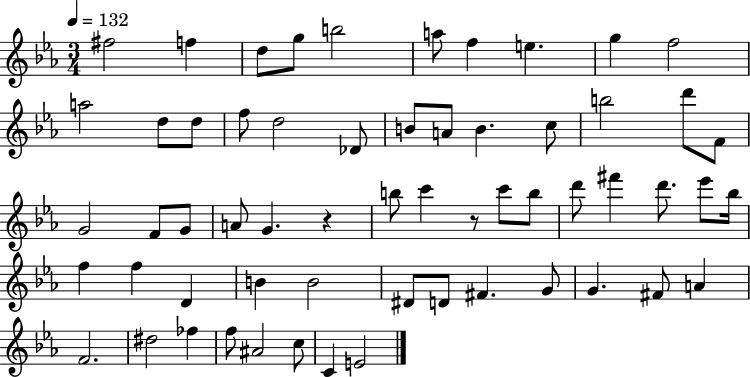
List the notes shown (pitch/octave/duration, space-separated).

F#5/h F5/q D5/e G5/e B5/h A5/e F5/q E5/q. G5/q F5/h A5/h D5/e D5/e F5/e D5/h Db4/e B4/e A4/e B4/q. C5/e B5/h D6/e F4/e G4/h F4/e G4/e A4/e G4/q. R/q B5/e C6/q R/e C6/e B5/e D6/e F#6/q D6/e. Eb6/e Bb5/s F5/q F5/q D4/q B4/q B4/h D#4/e D4/e F#4/q. G4/e G4/q. F#4/e A4/q F4/h. D#5/h Fb5/q F5/e A#4/h C5/e C4/q E4/h